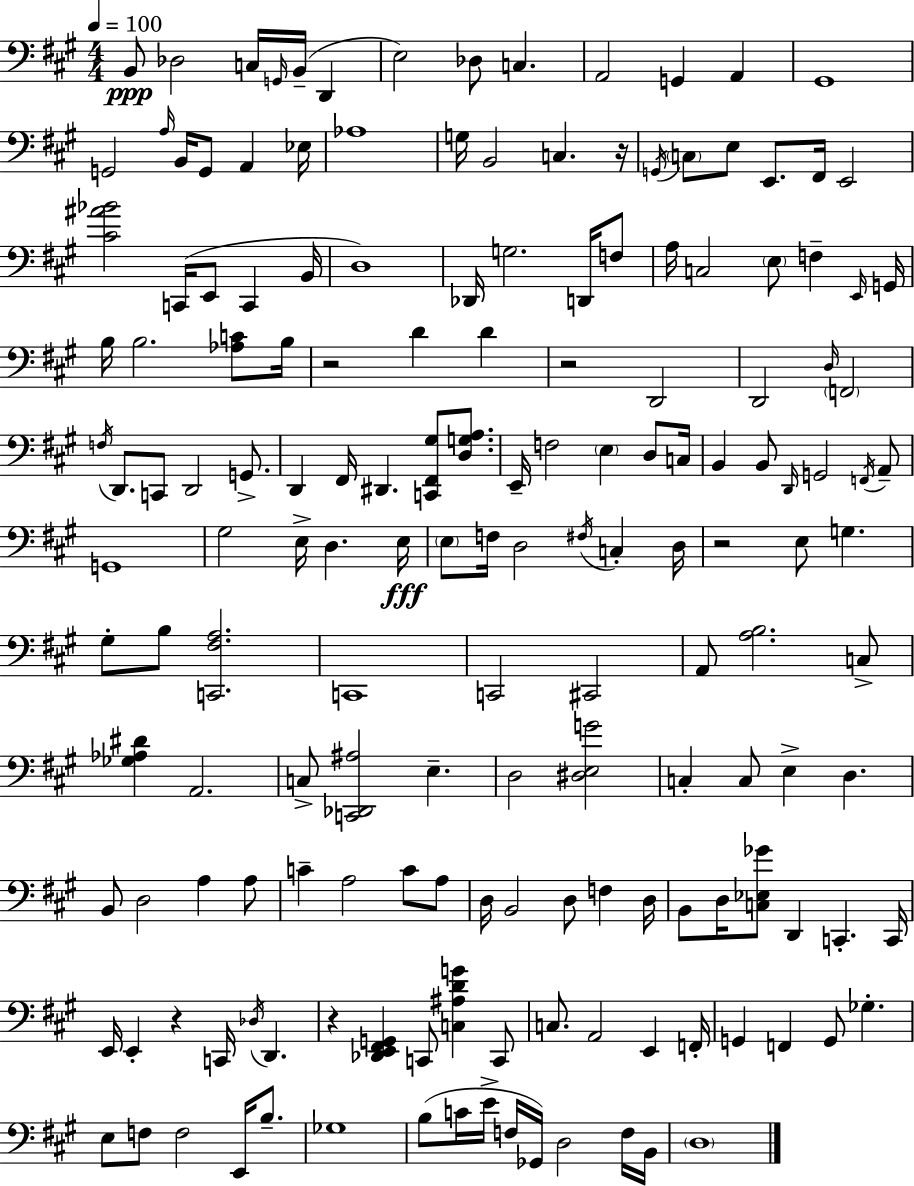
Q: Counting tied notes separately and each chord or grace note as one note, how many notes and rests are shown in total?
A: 166